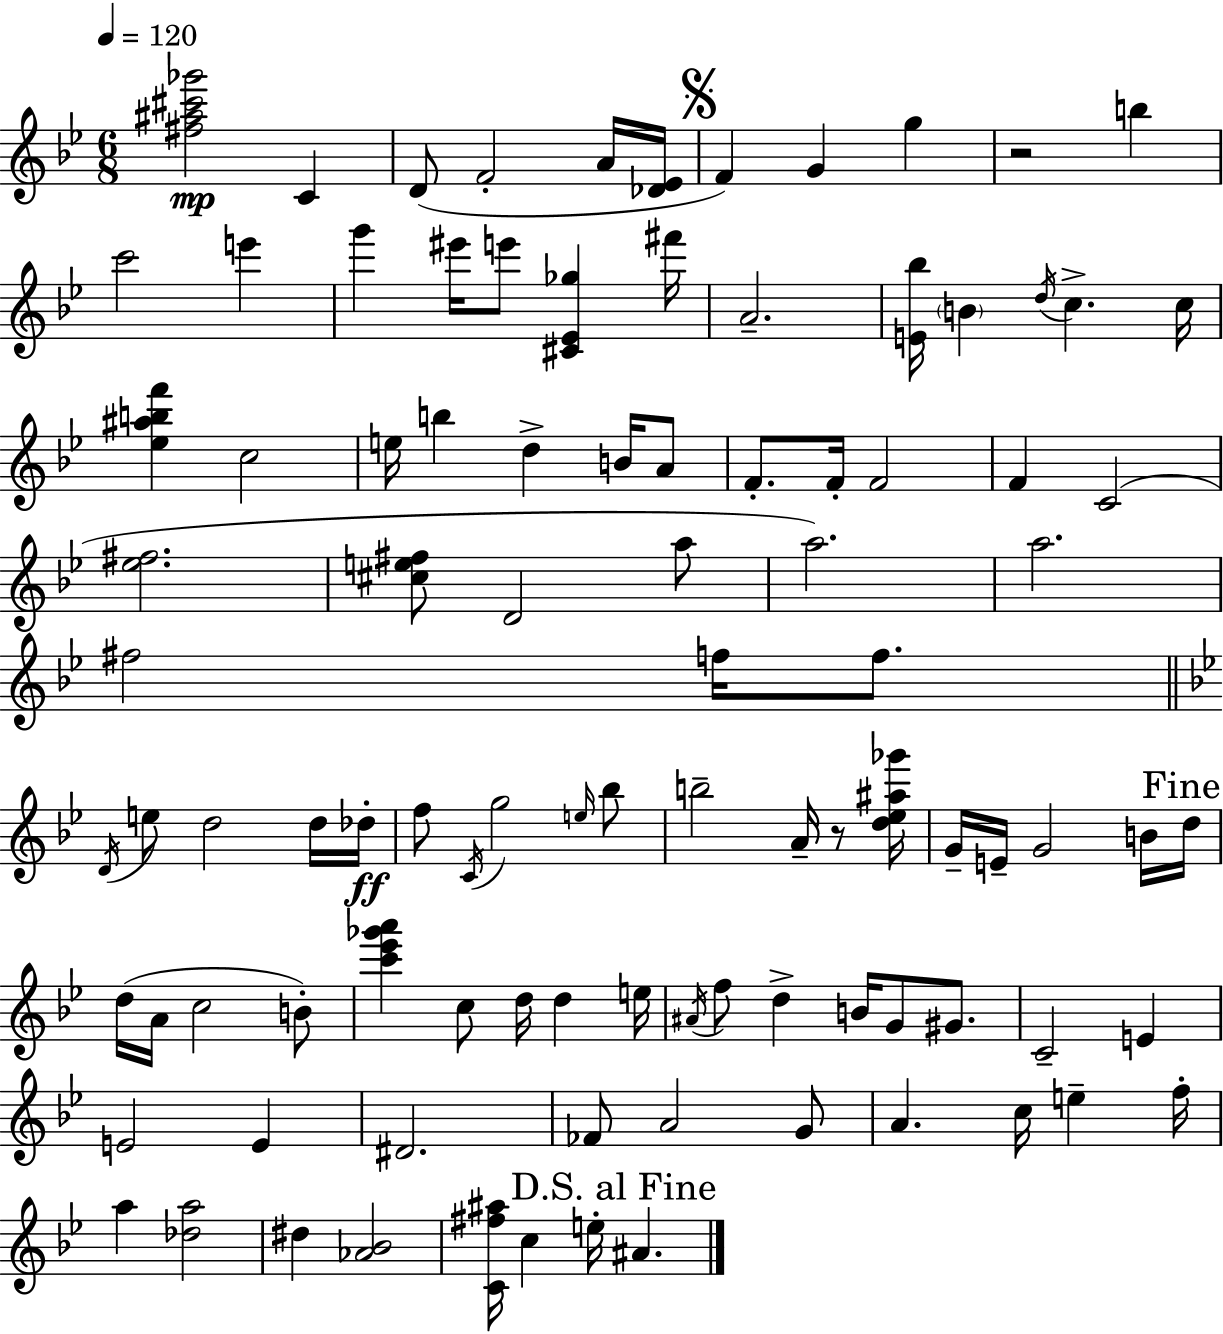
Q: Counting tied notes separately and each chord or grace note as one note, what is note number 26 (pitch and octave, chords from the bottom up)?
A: E5